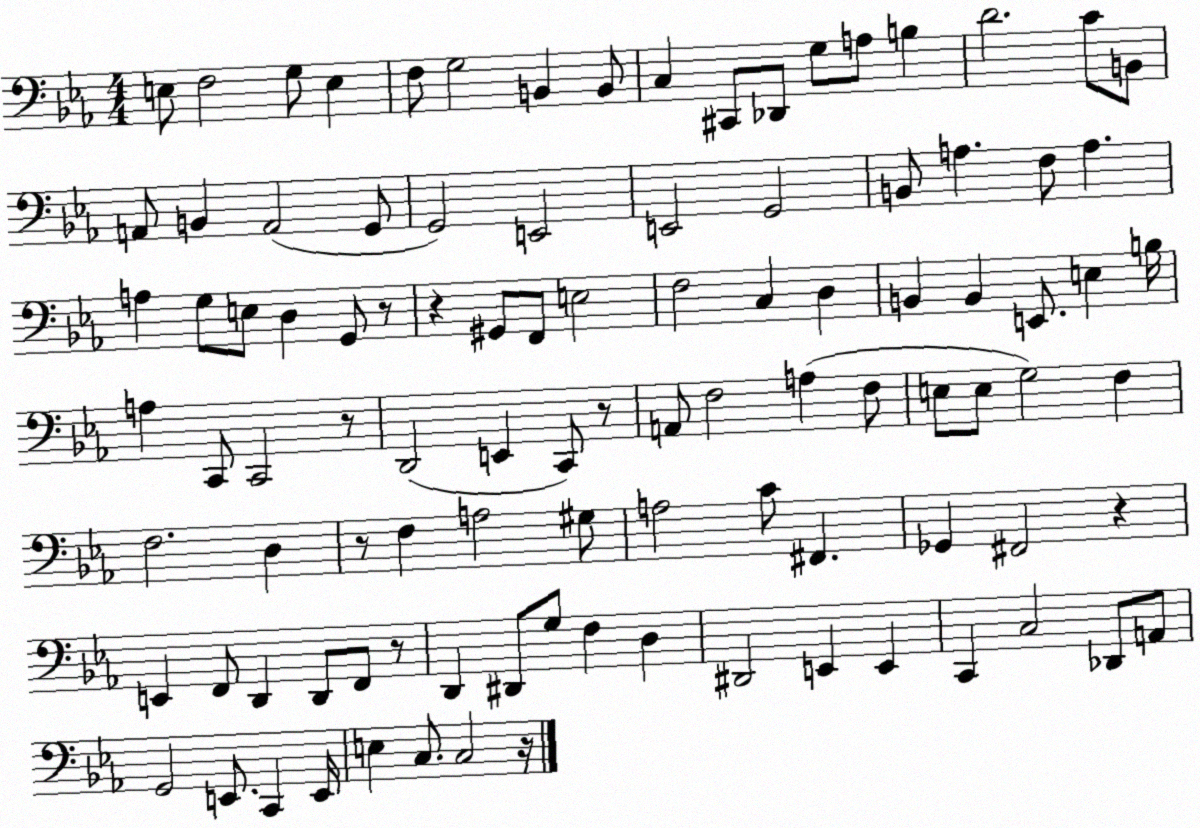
X:1
T:
M:4/4
L:1/8
K:Eb clef=bass
=E, F,4 G, =E,2 | F, G,4 =B,,2 =B,, | C,2 ^C,, _D,, G, =A, =B,2 | D6 C =B,, |
=A,, =B,,2 (=A,,4 G,, | G,,4) =E,,4 | =E,,4 G,,4 | =B,, =A,3 F, =A,3 |
=A,2 G, =E, D,2 G,, z | z2 ^G,, F,, =E,4 | F,4 C,2 D,2 | =B,,2 =B,,2 =E,,3/2 =E,2 =B,/2 |
=A,2 C,, C,,4 z | (D,,4 =E,,2 C,,) z | =A,, F,4 (=A,2 F, | =E, =E, G,4) F,2 |
F,6 D,2 | z F,2 =A,4 ^G, | =A,4 C ^F,,3 | _G,,2 ^F,,4 z2 |
=E,,2 F,, D,,2 D,, F,, z | D,,2 ^D,, G, F,2 =D,2 | ^D,,4 =E,,2 =E,,2 | C,,2 C,4 _D,, =A,, |
G,,4 =E,,3/2 C,,2 =E,,/2 | =E,2 C,3/2 C,4 z/2 |]